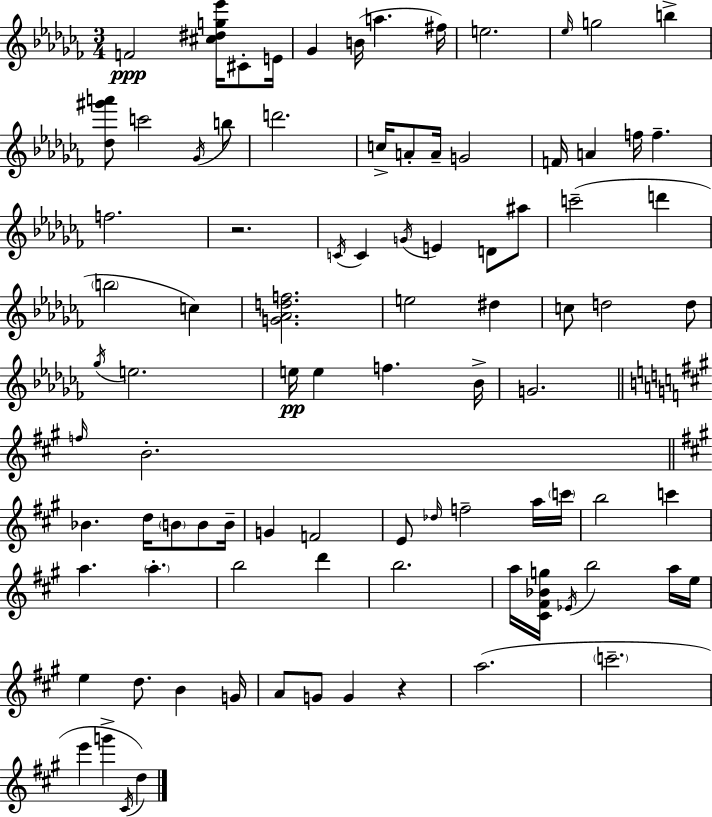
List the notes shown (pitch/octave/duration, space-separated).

F4/h [C#5,D#5,G5,Eb6]/s C#4/e E4/s Gb4/q B4/s A5/q. F#5/s E5/h. {Eb5/s} G5/h B5/q [Db5,G#6,A6]/e C6/h {Gb4/s} B5/e D6/h. C5/s A4/e A4/s G4/h F4/s A4/q F5/s F5/q. F5/h. R/h. {C4/s} C4/q {G4/s} E4/q D4/e A#5/e C6/h D6/q B5/h C5/q [G4,Ab4,D5,F5]/h. E5/h D#5/q C5/e D5/h D5/e {Gb5/s} E5/h. E5/s E5/q F5/q. Bb4/s G4/h. {F5/s} B4/h. Bb4/q. D5/s B4/e B4/e B4/s G4/q F4/h E4/e {Db5/s} F5/h A5/s C6/s B5/h C6/q A5/q. A5/q. B5/h D6/q B5/h. A5/s [C#4,F#4,Bb4,G5]/s {Eb4/s} B5/h A5/s E5/s E5/q D5/e. B4/q G4/s A4/e G4/e G4/q R/q A5/h. C6/h. E6/q G6/q {C#4/s} D5/q